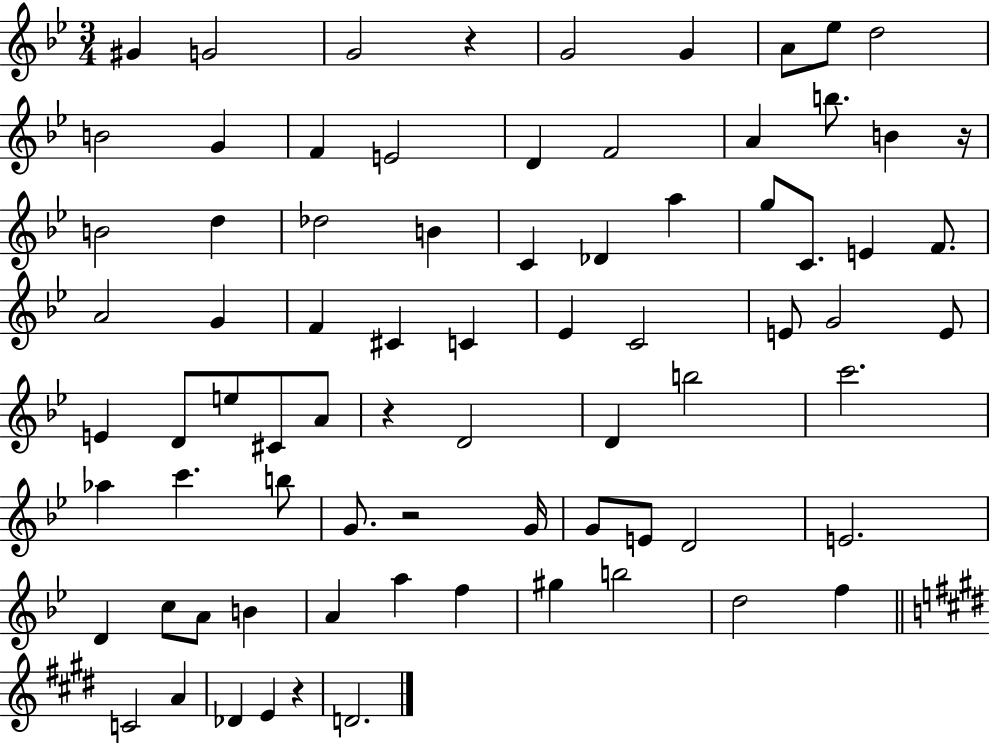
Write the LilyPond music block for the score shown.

{
  \clef treble
  \numericTimeSignature
  \time 3/4
  \key bes \major
  gis'4 g'2 | g'2 r4 | g'2 g'4 | a'8 ees''8 d''2 | \break b'2 g'4 | f'4 e'2 | d'4 f'2 | a'4 b''8. b'4 r16 | \break b'2 d''4 | des''2 b'4 | c'4 des'4 a''4 | g''8 c'8. e'4 f'8. | \break a'2 g'4 | f'4 cis'4 c'4 | ees'4 c'2 | e'8 g'2 e'8 | \break e'4 d'8 e''8 cis'8 a'8 | r4 d'2 | d'4 b''2 | c'''2. | \break aes''4 c'''4. b''8 | g'8. r2 g'16 | g'8 e'8 d'2 | e'2. | \break d'4 c''8 a'8 b'4 | a'4 a''4 f''4 | gis''4 b''2 | d''2 f''4 | \break \bar "||" \break \key e \major c'2 a'4 | des'4 e'4 r4 | d'2. | \bar "|."
}